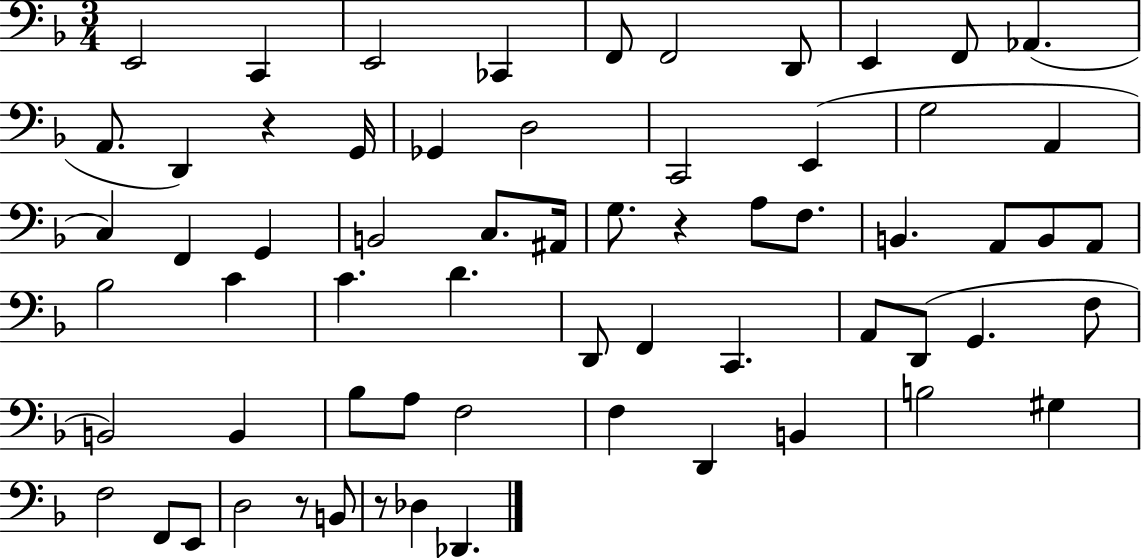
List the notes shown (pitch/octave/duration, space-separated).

E2/h C2/q E2/h Cb2/q F2/e F2/h D2/e E2/q F2/e Ab2/q. A2/e. D2/q R/q G2/s Gb2/q D3/h C2/h E2/q G3/h A2/q C3/q F2/q G2/q B2/h C3/e. A#2/s G3/e. R/q A3/e F3/e. B2/q. A2/e B2/e A2/e Bb3/h C4/q C4/q. D4/q. D2/e F2/q C2/q. A2/e D2/e G2/q. F3/e B2/h B2/q Bb3/e A3/e F3/h F3/q D2/q B2/q B3/h G#3/q F3/h F2/e E2/e D3/h R/e B2/e R/e Db3/q Db2/q.